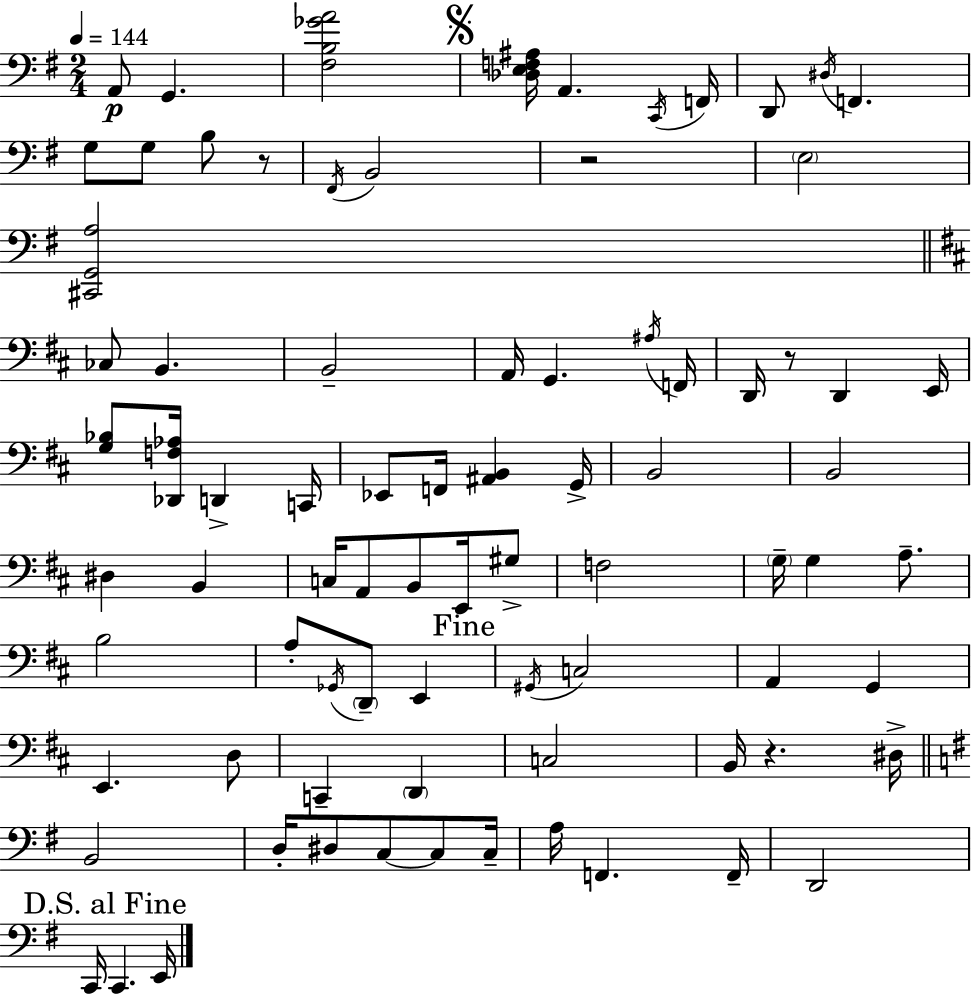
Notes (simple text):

A2/e G2/q. [F#3,B3,Gb4,A4]/h [Db3,E3,F3,A#3]/s A2/q. {C2/s} F2/s D2/e {D#3/s} F2/q. G3/e G3/e B3/e R/e {F#2/s} B2/h R/h E3/h [C#2,G2,A3]/h Cb3/e B2/q. B2/h A2/s G2/q. {A#3/s} F2/s D2/s R/e D2/q E2/s [G3,Bb3]/e [Db2,F3,Ab3]/s D2/q C2/s Eb2/e F2/s [A#2,B2]/q G2/s B2/h B2/h D#3/q B2/q C3/s A2/e B2/e E2/s G#3/e F3/h G3/s G3/q A3/e. B3/h A3/e {Gb2/s} D2/e E2/q {G#2/s} C3/h A2/q G2/q E2/q. D3/e C2/q D2/q C3/h B2/s R/q. D#3/s B2/h D3/s D#3/e C3/e C3/e C3/s A3/s F2/q. F2/s D2/h C2/s C2/q. E2/s